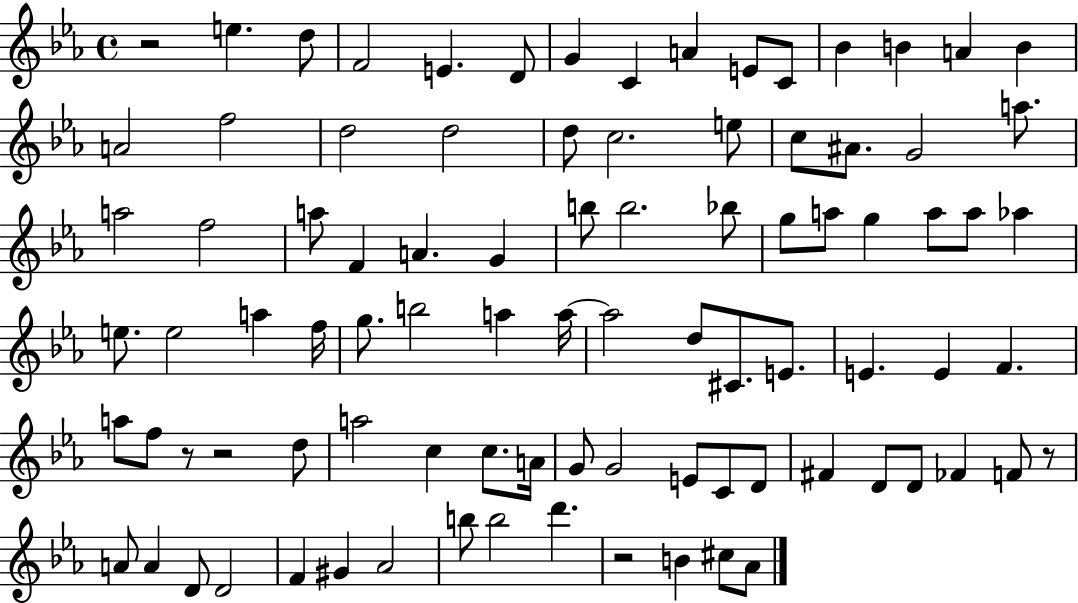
{
  \clef treble
  \time 4/4
  \defaultTimeSignature
  \key ees \major
  r2 e''4. d''8 | f'2 e'4. d'8 | g'4 c'4 a'4 e'8 c'8 | bes'4 b'4 a'4 b'4 | \break a'2 f''2 | d''2 d''2 | d''8 c''2. e''8 | c''8 ais'8. g'2 a''8. | \break a''2 f''2 | a''8 f'4 a'4. g'4 | b''8 b''2. bes''8 | g''8 a''8 g''4 a''8 a''8 aes''4 | \break e''8. e''2 a''4 f''16 | g''8. b''2 a''4 a''16~ | a''2 d''8 cis'8. e'8. | e'4. e'4 f'4. | \break a''8 f''8 r8 r2 d''8 | a''2 c''4 c''8. a'16 | g'8 g'2 e'8 c'8 d'8 | fis'4 d'8 d'8 fes'4 f'8 r8 | \break a'8 a'4 d'8 d'2 | f'4 gis'4 aes'2 | b''8 b''2 d'''4. | r2 b'4 cis''8 aes'8 | \break \bar "|."
}